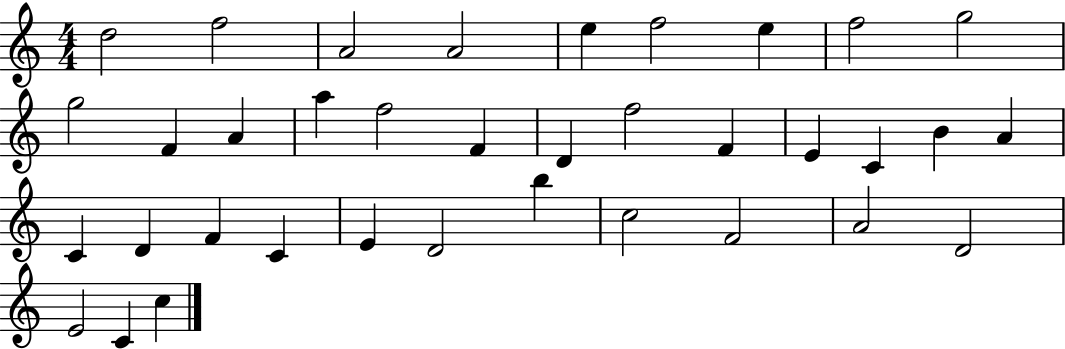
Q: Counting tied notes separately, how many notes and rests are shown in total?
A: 36